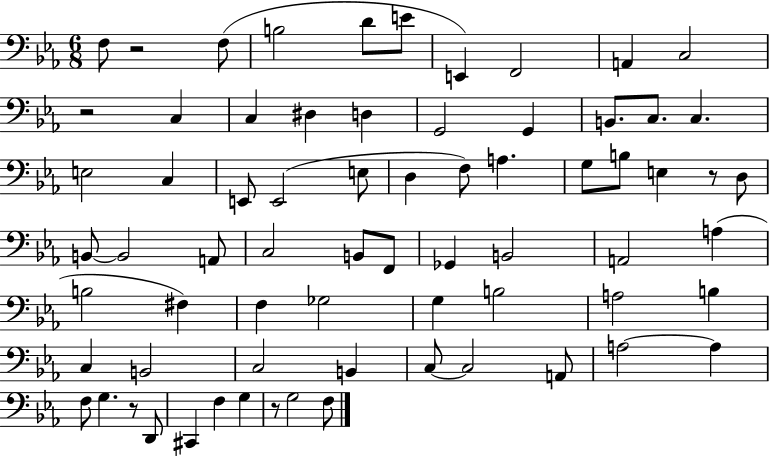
X:1
T:
M:6/8
L:1/8
K:Eb clef=bass
F, z4 (F, | =B,4 D =E | =E,,2) F,,4 | =A,,2 C,4 |
z4 C,2 | C,2 ^D,2 =D,2 | G,,4 G,,2 | =B,,3/2 C,3/2 C,3 |
=E,4 C,2 | =E,, (=E,,4 =E, | D,2 F,) =A,3 | G, =B, =E,2 z D, |
=B,,- =B,,4 =A,, | C,4 =B,, F,, | _G,,2 =B,,4 | =A,,4 (=A,2 |
=B,4 ^F,2) | F,2 _G,4 | G,2 =B,4 | =A,4 =B,2 |
C,2 =B,,4 | C,4 =B,,2 | C,- C,4 =A,, | =A,4- =A,2 |
F, G,3 z D,, | ^C,,2 F,2 G,2 | z G,4 F, |]